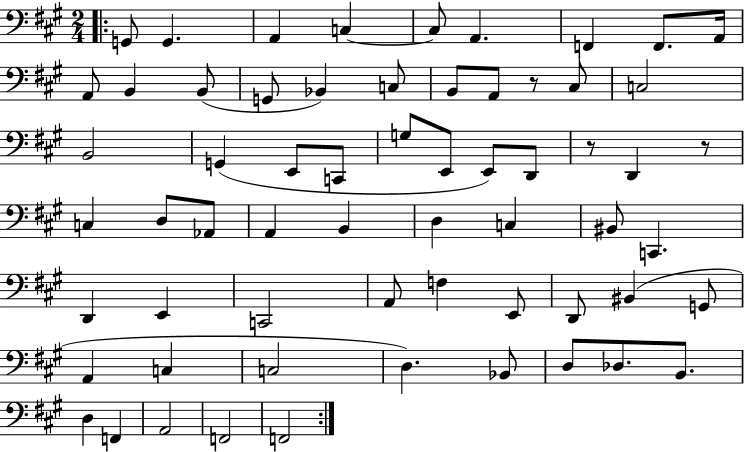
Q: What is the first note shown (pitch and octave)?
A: G2